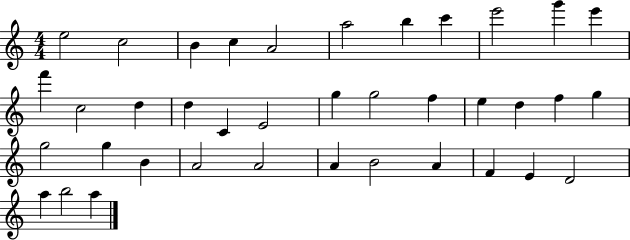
E5/h C5/h B4/q C5/q A4/h A5/h B5/q C6/q E6/h G6/q E6/q F6/q C5/h D5/q D5/q C4/q E4/h G5/q G5/h F5/q E5/q D5/q F5/q G5/q G5/h G5/q B4/q A4/h A4/h A4/q B4/h A4/q F4/q E4/q D4/h A5/q B5/h A5/q